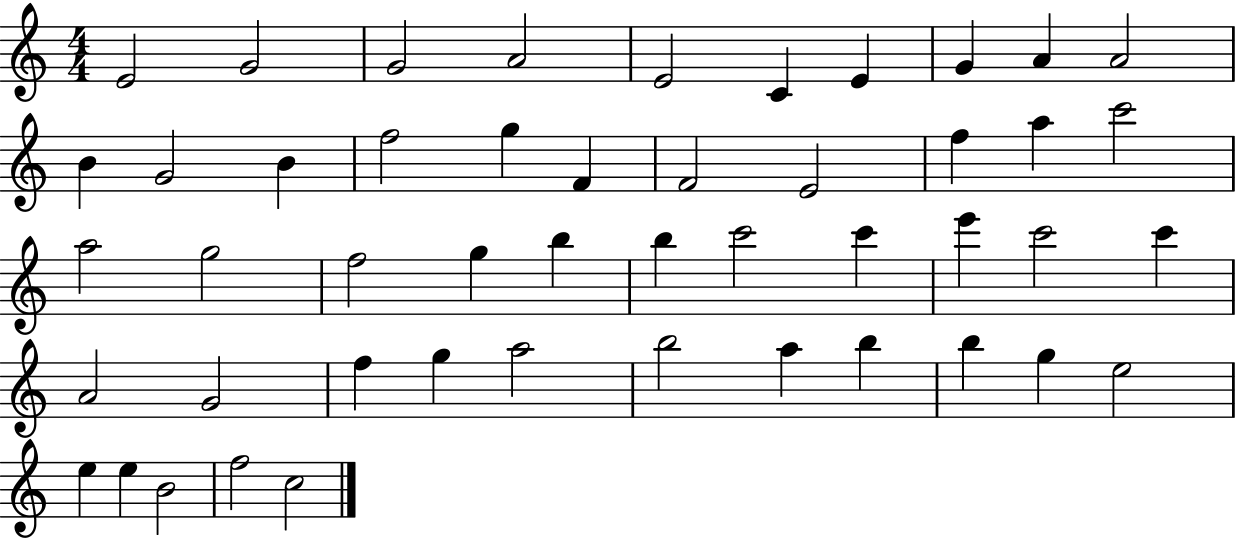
X:1
T:
M:4/4
L:1/8
K:C
E4 G4 | G4 A4 | E4 C2 E2 | G2 A2 A4 |
B2 G4 B2 | f4 g2 F2 | F4 E4 | f2 a2 c'4 |
a4 g4 | f4 g2 b2 | b2 c'4 c'2 | e'2 c'4 c'2 |
A4 G4 | f2 g2 a4 | b4 a2 b2 | b2 g2 e4 |
e2 e2 B4 | f4 c4 |]